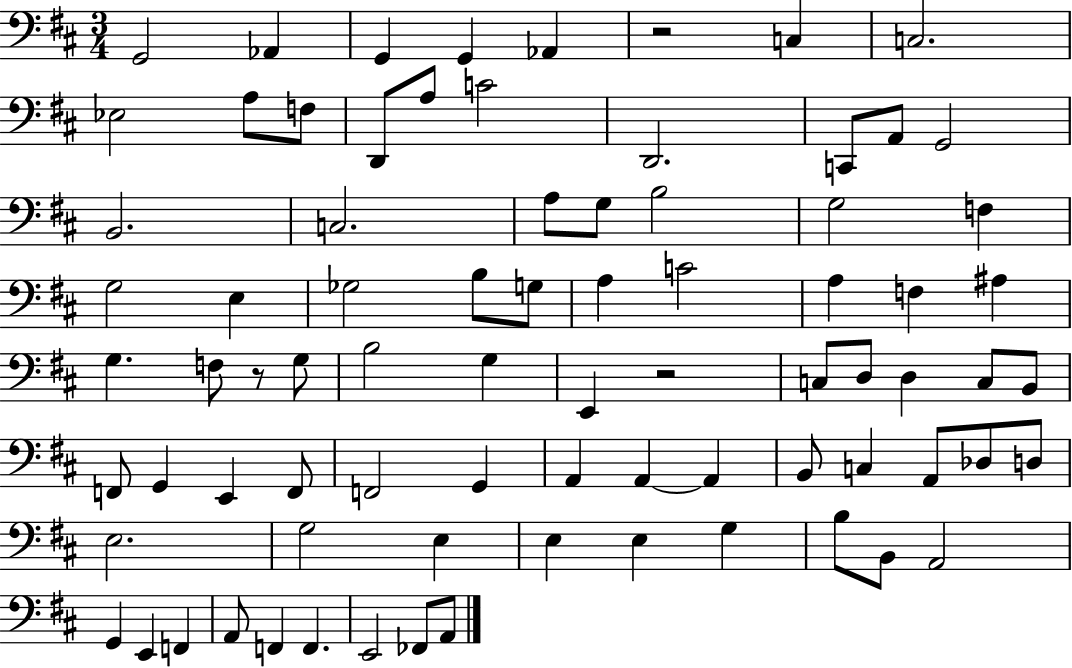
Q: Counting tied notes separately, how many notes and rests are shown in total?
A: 80